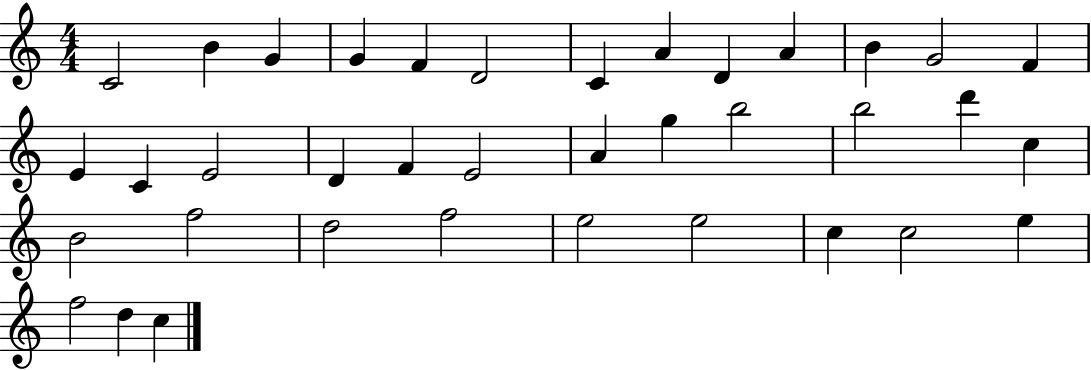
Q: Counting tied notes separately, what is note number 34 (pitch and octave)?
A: E5